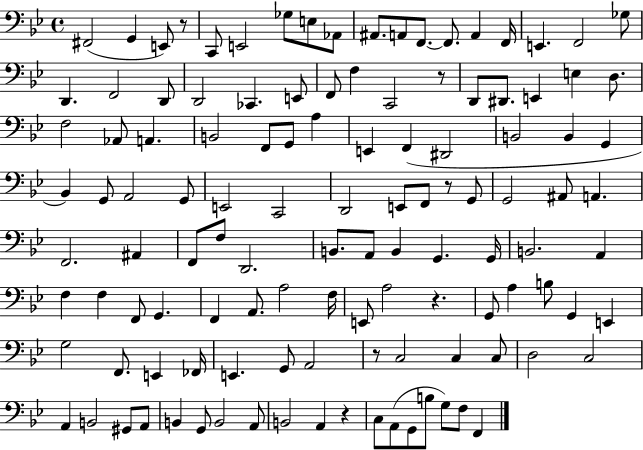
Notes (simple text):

F#2/h G2/q E2/e R/e C2/e E2/h Gb3/e E3/e Ab2/e A#2/e. A2/e F2/e. F2/e. A2/q F2/s E2/q. F2/h Gb3/e D2/q. F2/h D2/e D2/h Cb2/q. E2/e F2/e F3/q C2/h R/e D2/e D#2/e. E2/q E3/q D3/e. F3/h Ab2/e A2/q. B2/h F2/e G2/e A3/q E2/q F2/q D#2/h B2/h B2/q G2/q Bb2/q G2/e A2/h G2/e E2/h C2/h D2/h E2/e F2/e R/e G2/e G2/h A#2/e A2/q. F2/h. A#2/q F2/e F3/e D2/h. B2/e. A2/e B2/q G2/q. G2/s B2/h. A2/q F3/q F3/q F2/e G2/q. F2/q A2/e. A3/h F3/s E2/e A3/h R/q. G2/e A3/q B3/e G2/q E2/q G3/h F2/e. E2/q Fb2/s E2/q. G2/e A2/h R/e C3/h C3/q C3/e D3/h C3/h A2/q B2/h G#2/e A2/e B2/q G2/e B2/h A2/e B2/h A2/q R/q C3/e A2/e G2/e B3/e G3/e F3/e F2/q